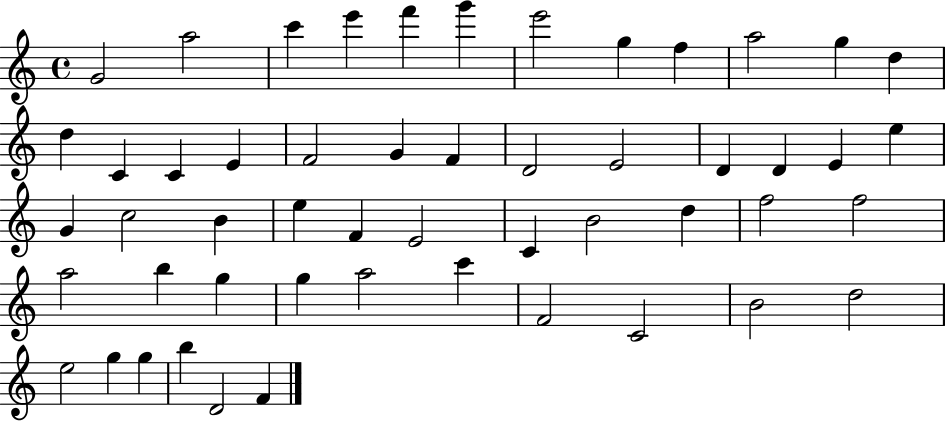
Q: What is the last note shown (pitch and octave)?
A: F4